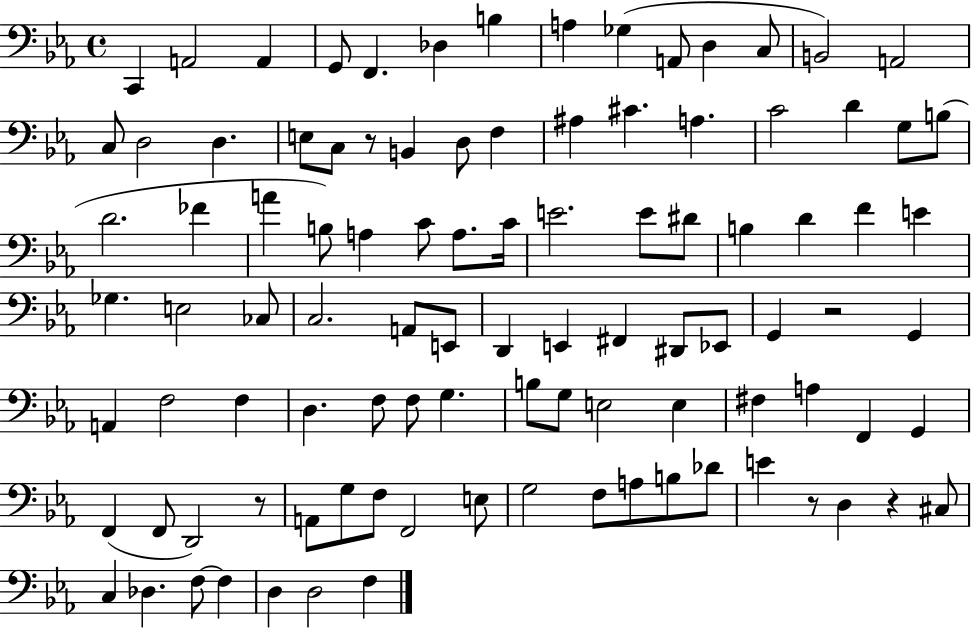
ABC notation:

X:1
T:
M:C
L:1/8
K:Eb clef=bass
C,,2 =A,,4 =A,,2 | G,, F,,3 _D,2 =B,2 | =A,2 (_G,2 =A,, D,2 C, | =B,,4) =A,,4 |
C, D,4 D,3 | =E, C, z =B,,2 D, F,2 | ^A,2 ^C3 =A,3 | C4 D2 G, (=B, |
D6 _F2 | =A2 =B,) =A,2 C =A,3/2 C/2 | =E6 =E ^D | =B,2 D2 F2 =E2 |
_G,3 =E,4 _C, | C,6 =A,, =E,, | D,,2 =E,,2 ^F,,2 ^D,, _E,, | G,,2 z4 G,,2 |
=A,,2 F,4 F,2 | D,3 F, F, G,3 | =B, G, =E,4 =E,2 | ^F,2 =A,2 =F,,2 G,,2 |
(F,,2 F,, D,,4) z | =A,, G, F, F,,4 =E, | G,4 F, =A, =B, _D | =E2 z D,2 z2 ^C, |
C,2 _D,3 F,- F,2 | D,2 D,4 F,2 |]